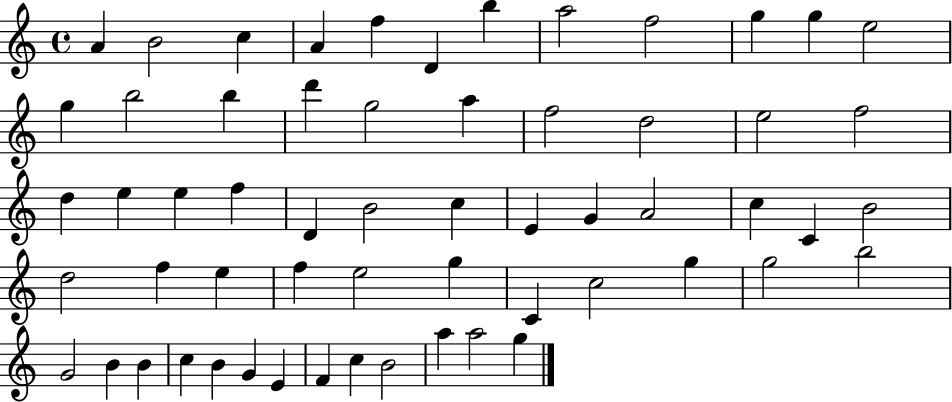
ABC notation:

X:1
T:
M:C
L:1/8
K:C
A2 B4 c2 | A2 f2 D2 b2 | a4 f4 | g2 g2 e4 |
g2 b4 b2 | d'2 g4 a2 | f4 d4 | e4 f4 |
d2 e2 e2 f2 | D2 B4 c2 | E2 G2 A4 | c2 C2 B4 |
d4 f2 e2 | f2 e4 g2 | C2 c4 g2 | g4 b4 |
G4 B2 B2 | c2 B2 G2 E2 | F2 c2 B4 | a2 a4 g2 |]